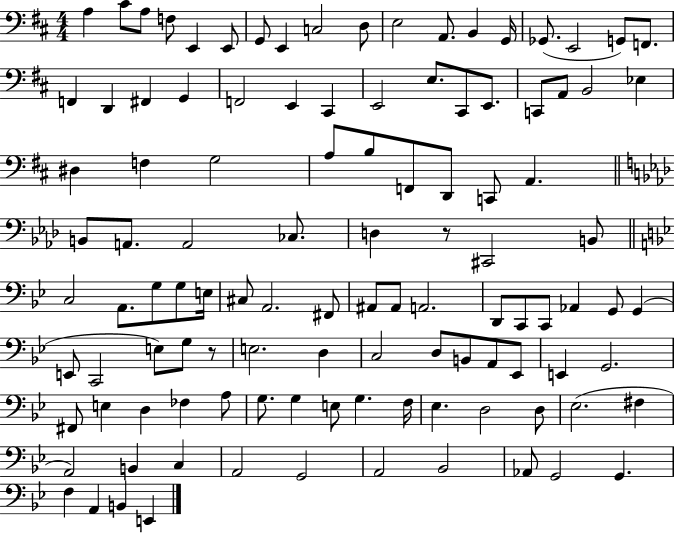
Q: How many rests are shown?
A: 2